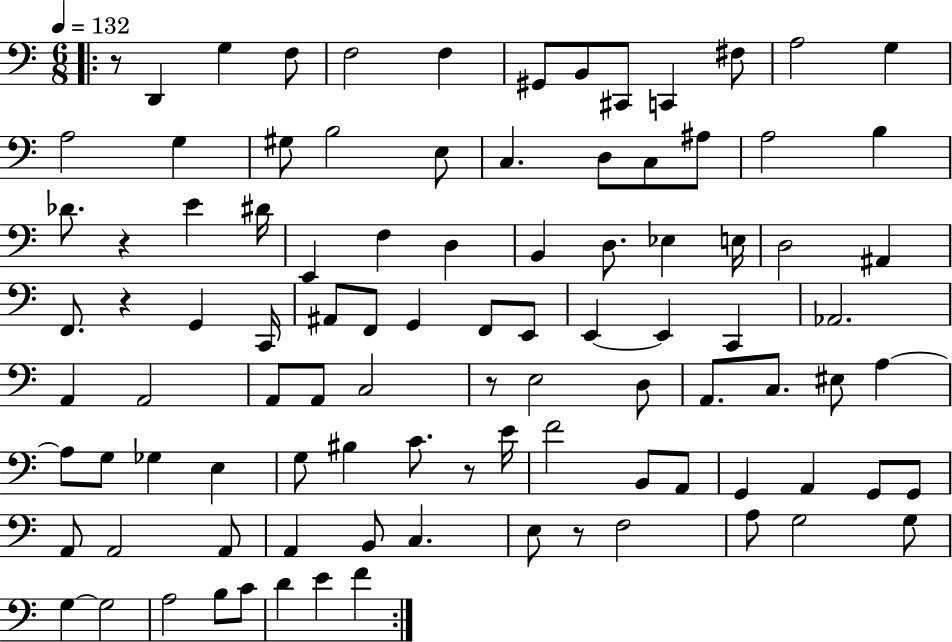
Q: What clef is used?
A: bass